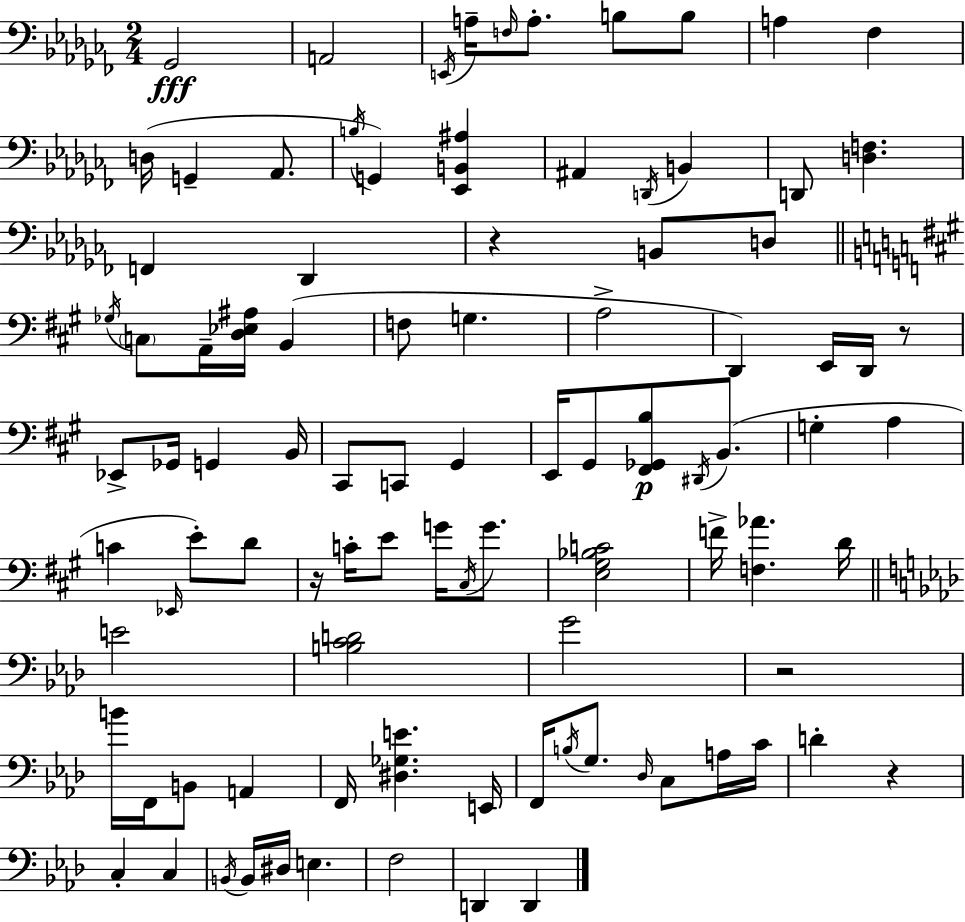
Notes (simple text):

Gb2/h A2/h {E2/s} A3/s {F3/s} A3/e. B3/e B3/e A3/q Fb3/q D3/s G2/q Ab2/e. {B3/s} G2/q [Eb2,B2,A#3]/q A#2/q {D2/s} B2/q D2/e [D3,F3]/q. F2/q Db2/q R/q B2/e D3/e {Gb3/s} C3/e A2/s [D3,Eb3,A#3]/s B2/q F3/e G3/q. A3/h D2/q E2/s D2/s R/e Eb2/e Gb2/s G2/q B2/s C#2/e C2/e G#2/q E2/s G#2/e [F#2,Gb2,B3]/e {D#2/s} B2/e. G3/q A3/q C4/q {Eb2/s} E4/e D4/e R/s C4/s E4/e G4/s {C#3/s} G4/e. [E3,G#3,Bb3,C4]/h F4/s [F3,Ab4]/q. D4/s E4/h [B3,C4,D4]/h G4/h R/h B4/s F2/s B2/e A2/q F2/s [D#3,Gb3,E4]/q. E2/s F2/s {B3/s} G3/e. {Db3/s} C3/e A3/s C4/s D4/q R/q C3/q C3/q {B2/s} B2/s D#3/s E3/q. F3/h D2/q D2/q